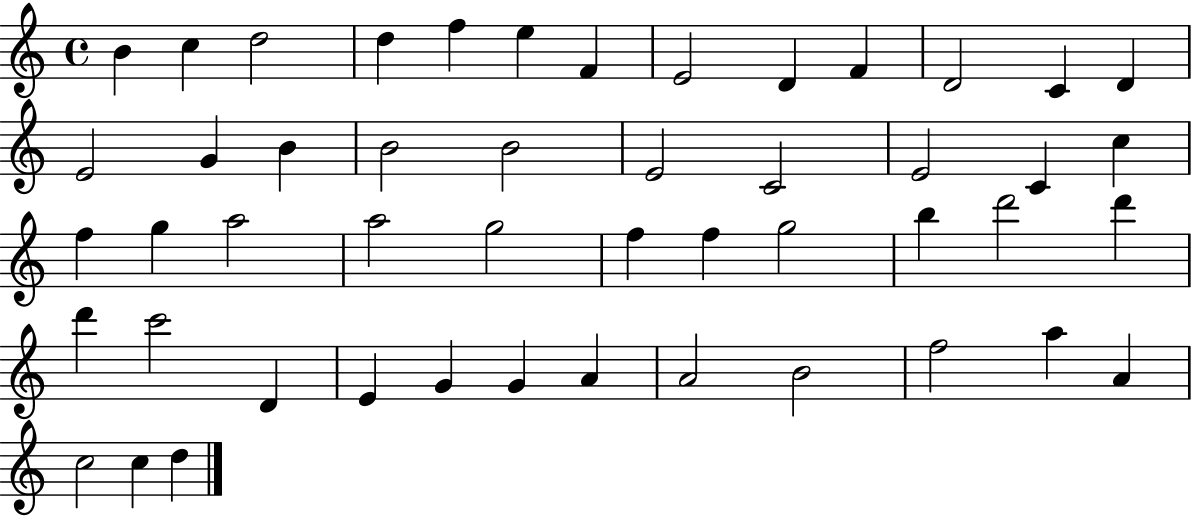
{
  \clef treble
  \time 4/4
  \defaultTimeSignature
  \key c \major
  b'4 c''4 d''2 | d''4 f''4 e''4 f'4 | e'2 d'4 f'4 | d'2 c'4 d'4 | \break e'2 g'4 b'4 | b'2 b'2 | e'2 c'2 | e'2 c'4 c''4 | \break f''4 g''4 a''2 | a''2 g''2 | f''4 f''4 g''2 | b''4 d'''2 d'''4 | \break d'''4 c'''2 d'4 | e'4 g'4 g'4 a'4 | a'2 b'2 | f''2 a''4 a'4 | \break c''2 c''4 d''4 | \bar "|."
}